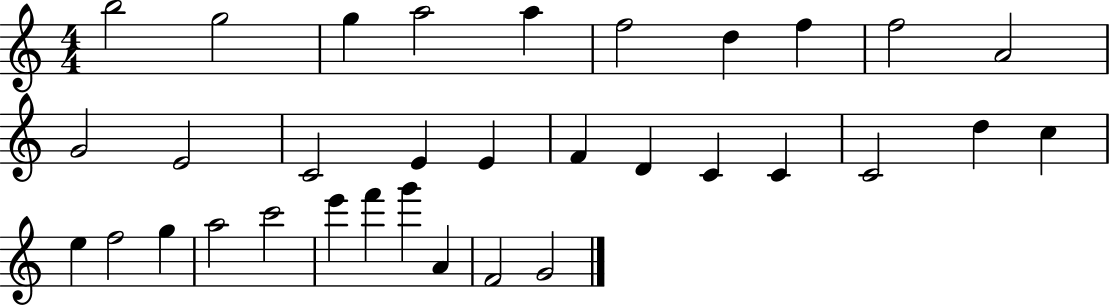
B5/h G5/h G5/q A5/h A5/q F5/h D5/q F5/q F5/h A4/h G4/h E4/h C4/h E4/q E4/q F4/q D4/q C4/q C4/q C4/h D5/q C5/q E5/q F5/h G5/q A5/h C6/h E6/q F6/q G6/q A4/q F4/h G4/h